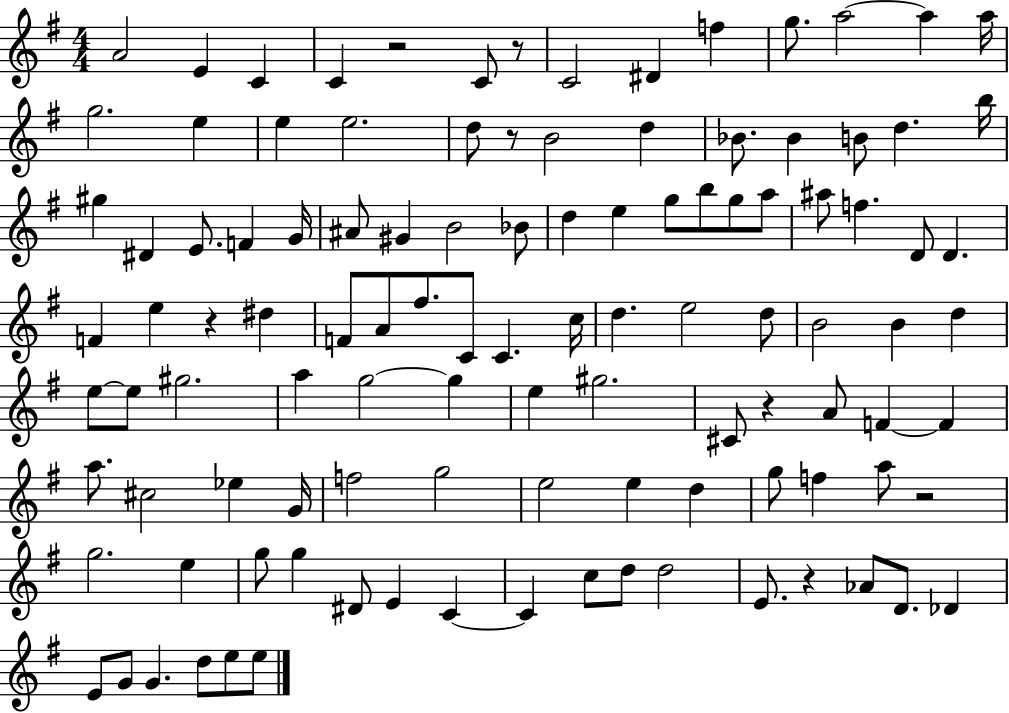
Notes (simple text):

A4/h E4/q C4/q C4/q R/h C4/e R/e C4/h D#4/q F5/q G5/e. A5/h A5/q A5/s G5/h. E5/q E5/q E5/h. D5/e R/e B4/h D5/q Bb4/e. Bb4/q B4/e D5/q. B5/s G#5/q D#4/q E4/e. F4/q G4/s A#4/e G#4/q B4/h Bb4/e D5/q E5/q G5/e B5/e G5/e A5/e A#5/e F5/q. D4/e D4/q. F4/q E5/q R/q D#5/q F4/e A4/e F#5/e. C4/e C4/q. C5/s D5/q. E5/h D5/e B4/h B4/q D5/q E5/e E5/e G#5/h. A5/q G5/h G5/q E5/q G#5/h. C#4/e R/q A4/e F4/q F4/q A5/e. C#5/h Eb5/q G4/s F5/h G5/h E5/h E5/q D5/q G5/e F5/q A5/e R/h G5/h. E5/q G5/e G5/q D#4/e E4/q C4/q C4/q C5/e D5/e D5/h E4/e. R/q Ab4/e D4/e. Db4/q E4/e G4/e G4/q. D5/e E5/e E5/e